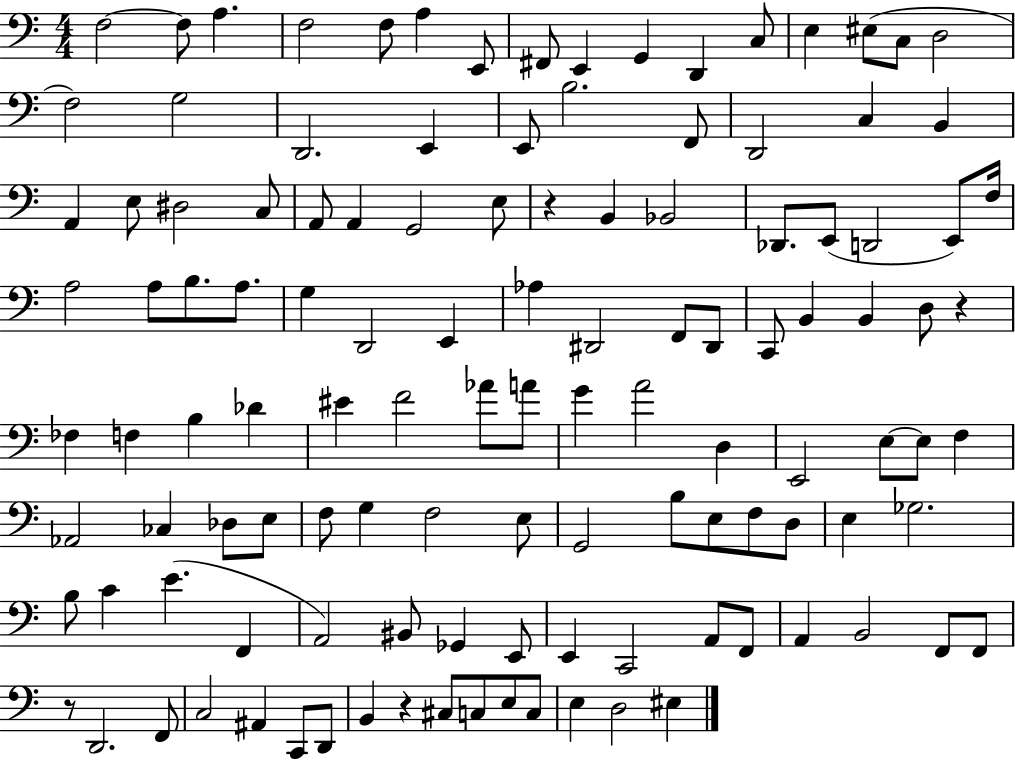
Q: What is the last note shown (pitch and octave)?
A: E#3